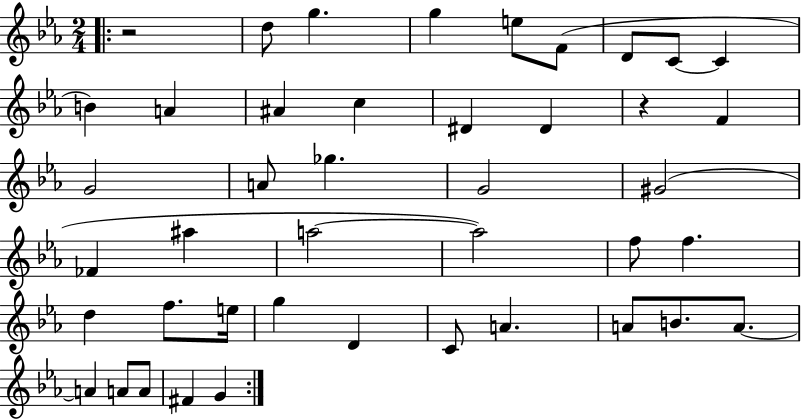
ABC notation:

X:1
T:
M:2/4
L:1/8
K:Eb
|: z4 | d g3 | g2 =e (F | D C- C2 |
=B2) =A2 | ^A2 c2 | ^D2 ^D2 | z2 F2 |
G4 | =A _g3 | G4 | (^G4 |
_F2 ^a2 | =a4- | =a4) | f f3 |
d2 f3/2 =e/2 | g2 D2 | C =A3 | =A =B3/2 =A3/2- |
=A2 =A =A | ^F2 G2 :|